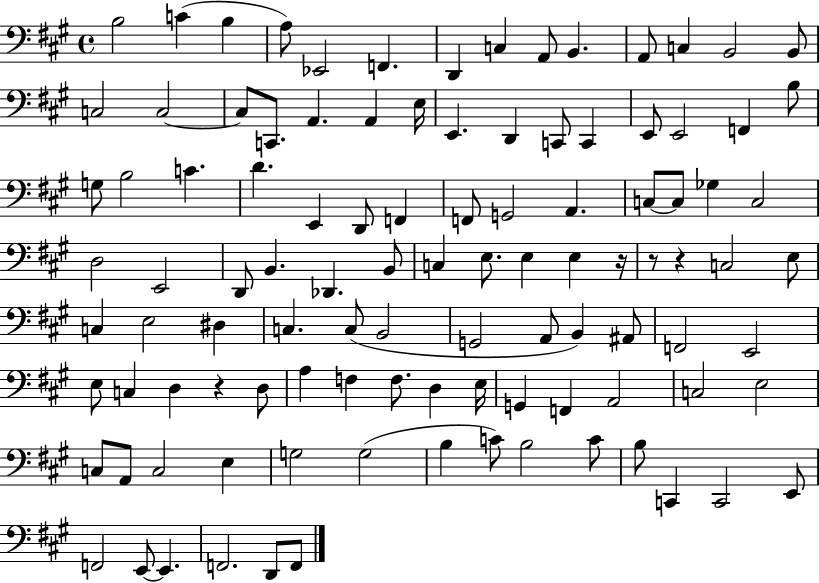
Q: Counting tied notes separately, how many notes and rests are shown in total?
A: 105